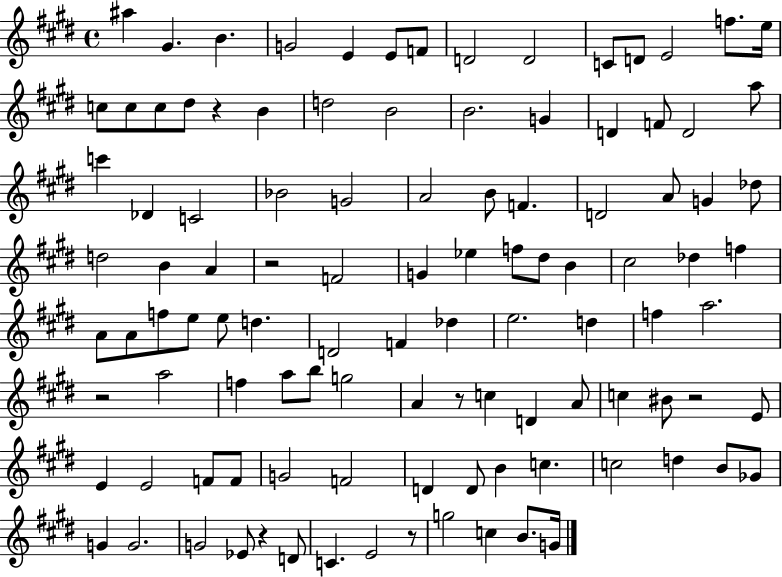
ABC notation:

X:1
T:
M:C
L:1/8
K:E
^a2 G3 B3 | =G4 E2 E =F | =D4 =D4 | =C =D E4 =f3/2 e/2 |
=c =c =c d z2 B2 | =d4 B4 | B6 =G2 | =D2 =F =D4 a |
=c'2 _D2 =C4 | _B4 =G4 | A4 B =F3 | =D4 A =G2 _d |
=d4 B2 A2 | z4 =F4 | =G2 _e2 =f d B2 | c4 _d2 =f2 |
A A =f e e =d3 | =D4 =F2 _d2 | e6 =d2 | =f2 a6 |
z4 a4 | =f2 a b =g4 | A2 z =c2 =D2 A | =c2 ^B z4 E |
E2 E4 =F =F | =G4 =F4 | =D2 =D B2 =c3 | =c4 =d2 B _G |
=G2 =G6 | =G4 _E z2 =D | =C3 E4 z | =g4 =c2 B3/2 =G/2 |]